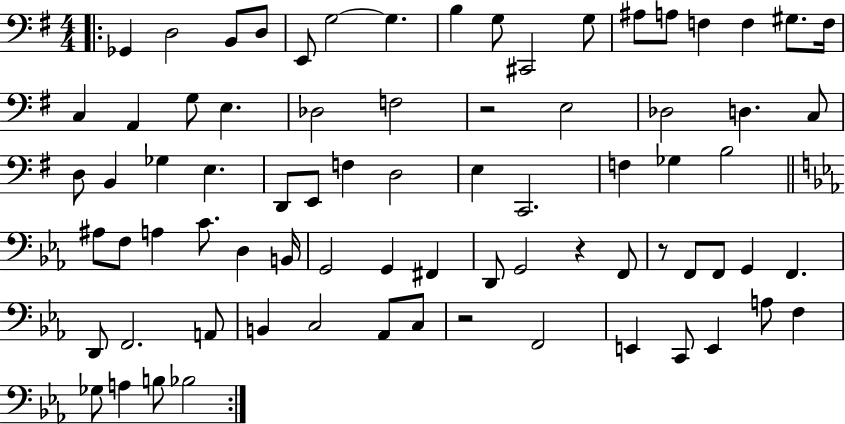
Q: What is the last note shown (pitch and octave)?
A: Bb3